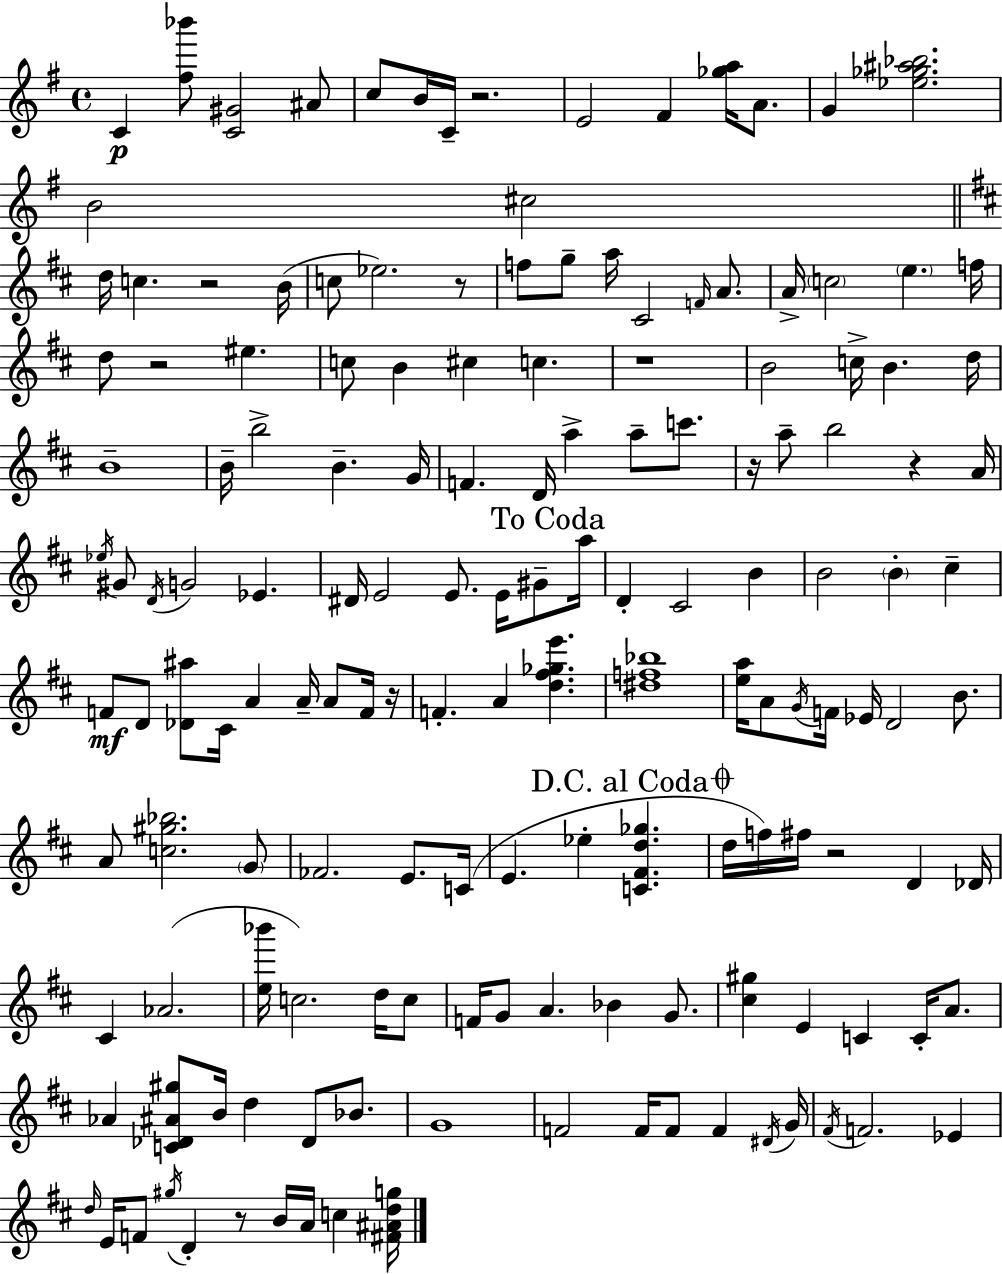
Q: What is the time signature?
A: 4/4